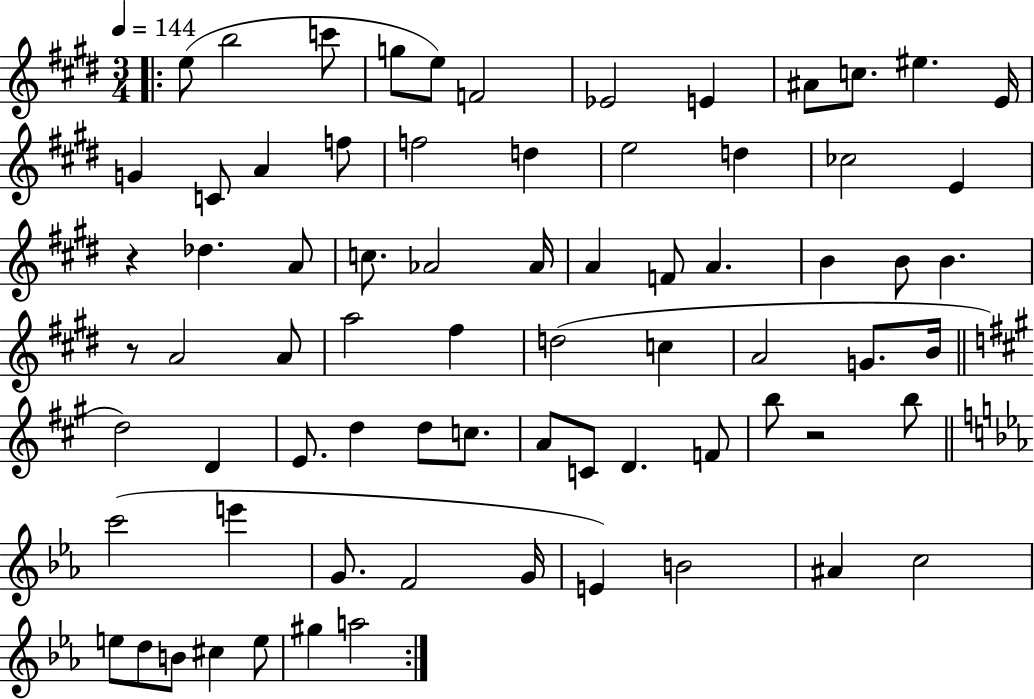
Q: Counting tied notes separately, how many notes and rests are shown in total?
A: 73